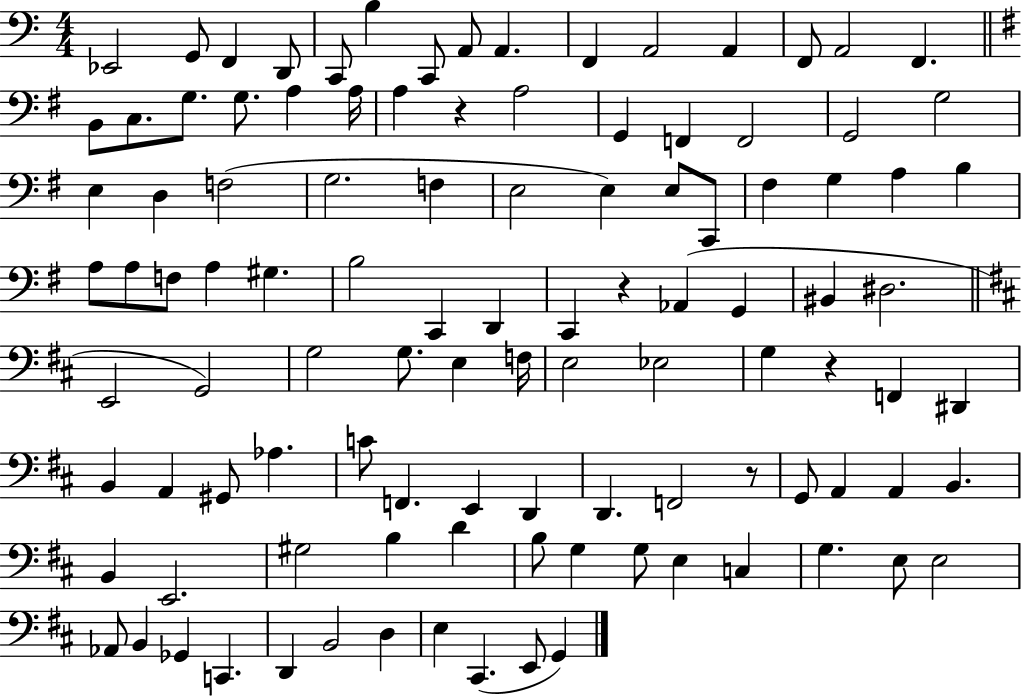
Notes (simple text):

Eb2/h G2/e F2/q D2/e C2/e B3/q C2/e A2/e A2/q. F2/q A2/h A2/q F2/e A2/h F2/q. B2/e C3/e. G3/e. G3/e. A3/q A3/s A3/q R/q A3/h G2/q F2/q F2/h G2/h G3/h E3/q D3/q F3/h G3/h. F3/q E3/h E3/q E3/e C2/e F#3/q G3/q A3/q B3/q A3/e A3/e F3/e A3/q G#3/q. B3/h C2/q D2/q C2/q R/q Ab2/q G2/q B#2/q D#3/h. E2/h G2/h G3/h G3/e. E3/q F3/s E3/h Eb3/h G3/q R/q F2/q D#2/q B2/q A2/q G#2/e Ab3/q. C4/e F2/q. E2/q D2/q D2/q. F2/h R/e G2/e A2/q A2/q B2/q. B2/q E2/h. G#3/h B3/q D4/q B3/e G3/q G3/e E3/q C3/q G3/q. E3/e E3/h Ab2/e B2/q Gb2/q C2/q. D2/q B2/h D3/q E3/q C#2/q. E2/e G2/q